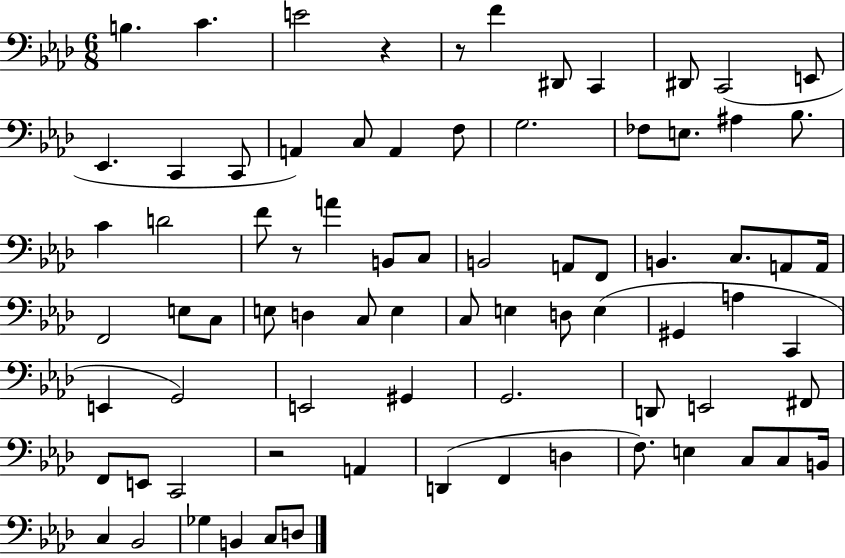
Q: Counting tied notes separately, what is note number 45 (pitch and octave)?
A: E3